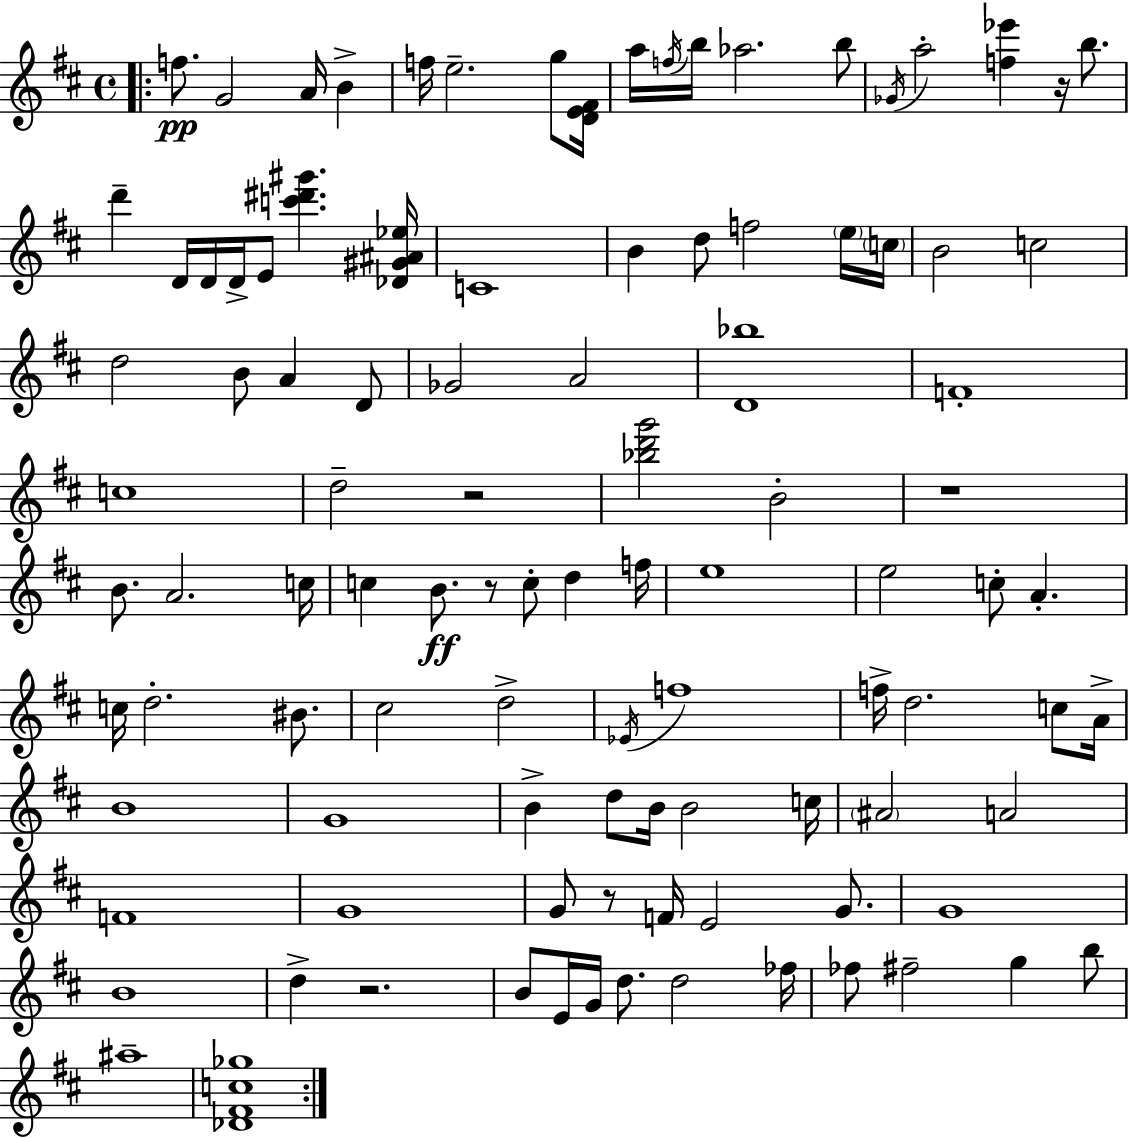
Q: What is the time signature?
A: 4/4